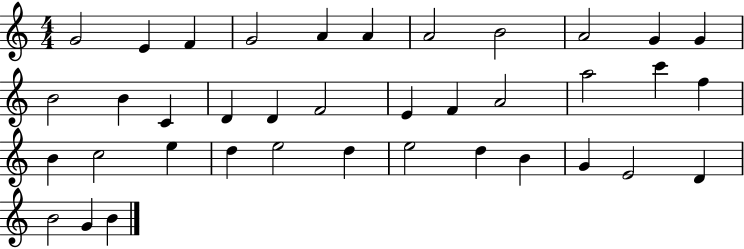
{
  \clef treble
  \numericTimeSignature
  \time 4/4
  \key c \major
  g'2 e'4 f'4 | g'2 a'4 a'4 | a'2 b'2 | a'2 g'4 g'4 | \break b'2 b'4 c'4 | d'4 d'4 f'2 | e'4 f'4 a'2 | a''2 c'''4 f''4 | \break b'4 c''2 e''4 | d''4 e''2 d''4 | e''2 d''4 b'4 | g'4 e'2 d'4 | \break b'2 g'4 b'4 | \bar "|."
}